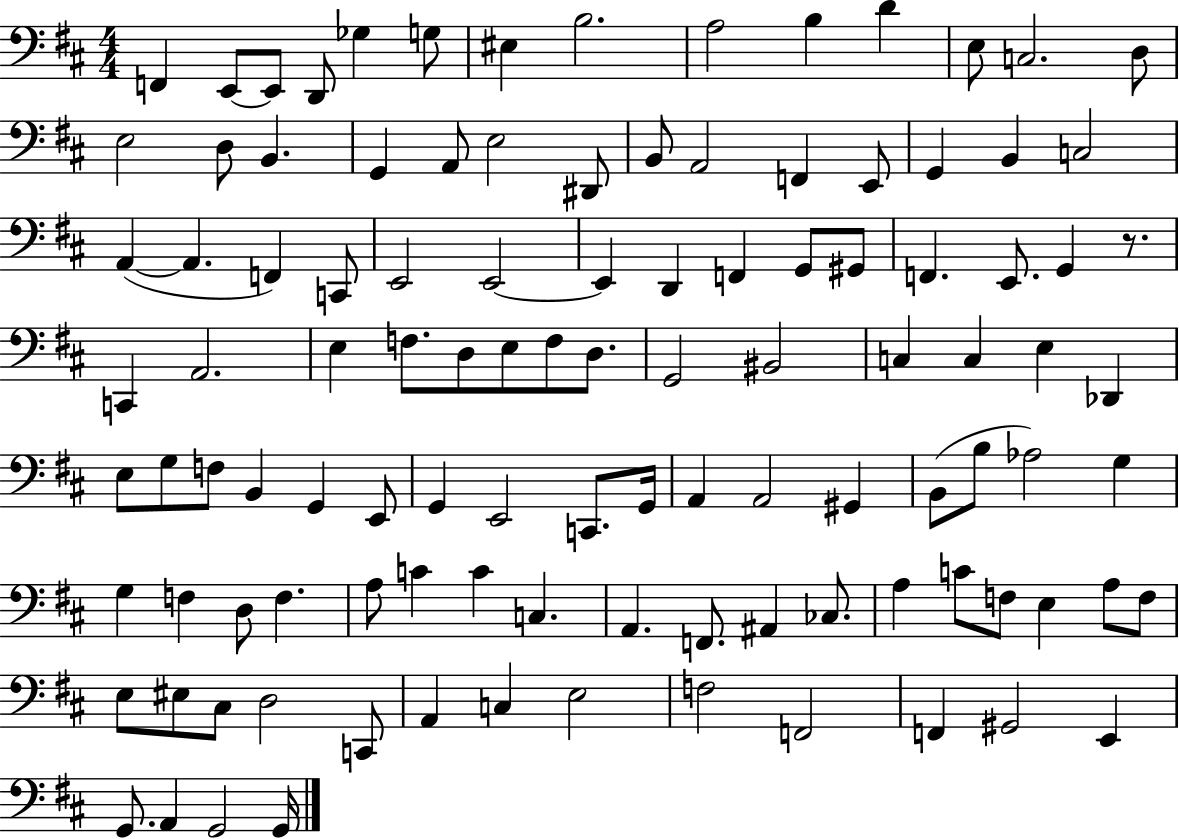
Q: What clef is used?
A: bass